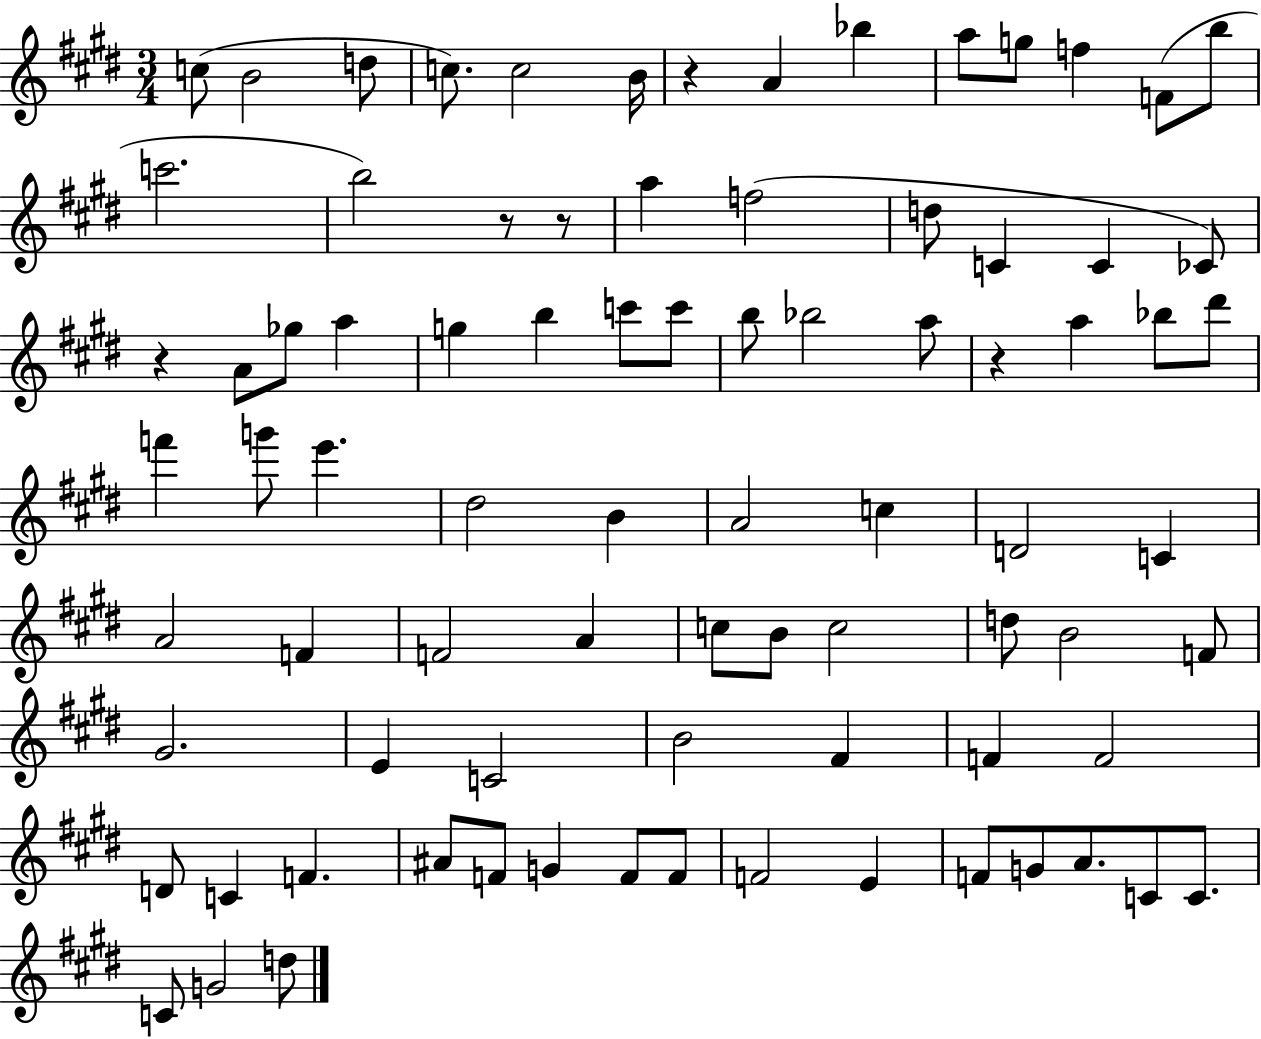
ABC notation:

X:1
T:
M:3/4
L:1/8
K:E
(=c B4 =d | =c3/2) =c4 B/2 | z2 A2 _b2 | a =g =f2 (=F b |
=c'6 | b4) z z | a2 (=f4 | =d =C2 =C2 _C) |
z2 A _g a2 | =g2 b2 =c' =c' | b _b4 a | z2 a2 _b d' |
=f'2 =g' e'3 | d4 B2 | A4 =c2 | =D4 =C2 |
A4 =F2 | =F4 A2 | =c B =c4 | =d B4 =F |
G6 | E2 =C4 | B4 F2 | =F2 =F4 |
=D =C2 =F3 | ^A =F =G2 =F =F | =F4 E2 | =F =G A3/2 =C =C3/2 |
=C =G4 =d |]